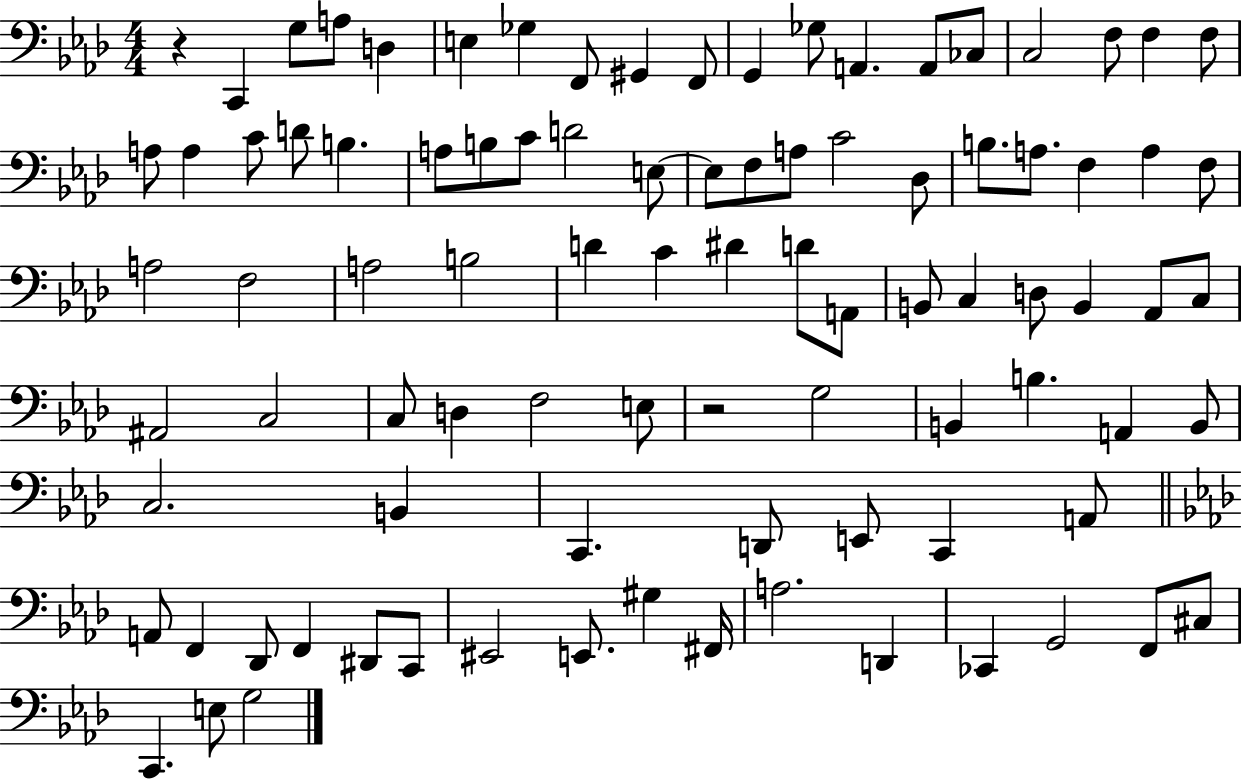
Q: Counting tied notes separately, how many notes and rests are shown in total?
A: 92